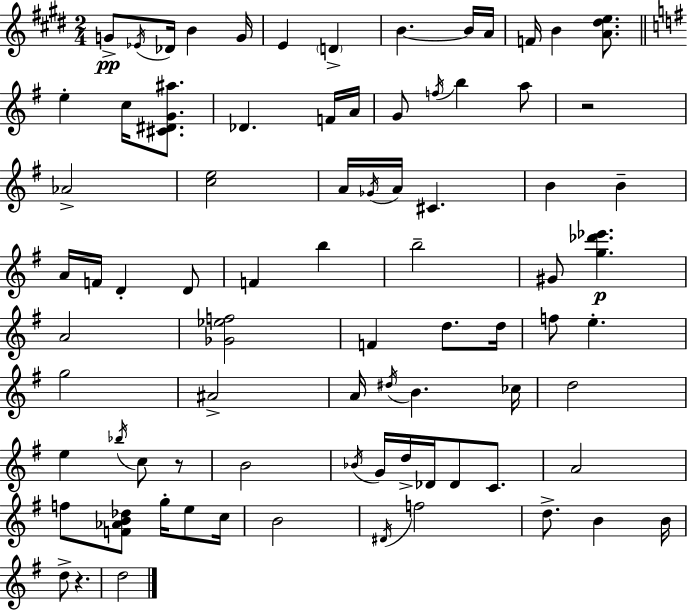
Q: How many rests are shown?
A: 3